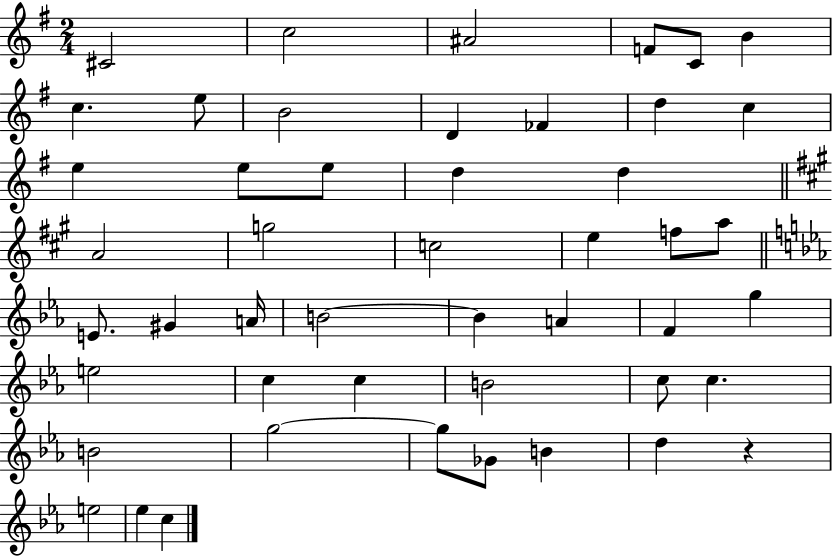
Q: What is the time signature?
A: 2/4